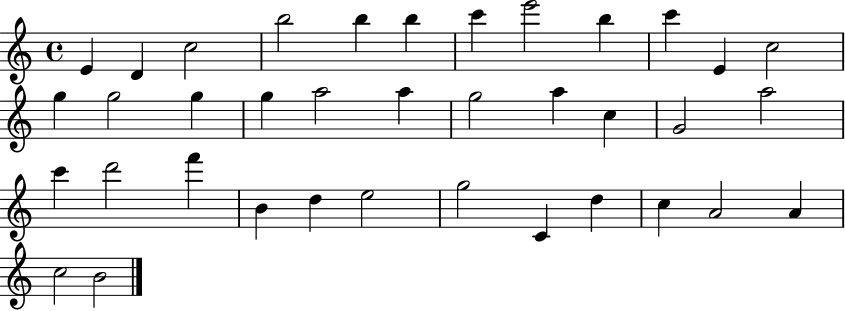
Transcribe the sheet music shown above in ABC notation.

X:1
T:
M:C
L:1/8
K:C
E2 D2 c4 | b4 b2 b2 | c'2 e'4 b2 | c'2 E2 c4 |
g2 g4 g2 | g2 a4 a2 | g4 a2 c2 | G4 a4 |
c'2 d'4 f'2 | B2 d2 e4 | g4 C2 d2 | c2 A4 A2 |
c4 B4 |]